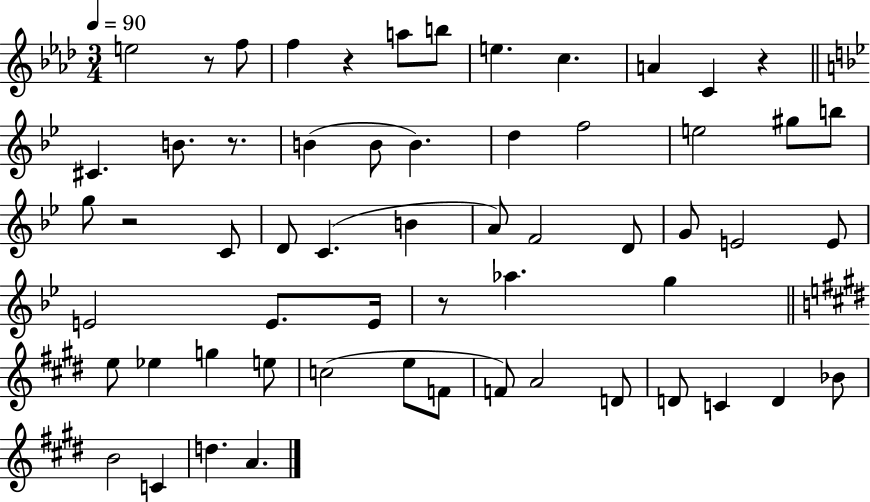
{
  \clef treble
  \numericTimeSignature
  \time 3/4
  \key aes \major
  \tempo 4 = 90
  e''2 r8 f''8 | f''4 r4 a''8 b''8 | e''4. c''4. | a'4 c'4 r4 | \break \bar "||" \break \key g \minor cis'4. b'8. r8. | b'4( b'8 b'4.) | d''4 f''2 | e''2 gis''8 b''8 | \break g''8 r2 c'8 | d'8 c'4.( b'4 | a'8) f'2 d'8 | g'8 e'2 e'8 | \break e'2 e'8. e'16 | r8 aes''4. g''4 | \bar "||" \break \key e \major e''8 ees''4 g''4 e''8 | c''2( e''8 f'8 | f'8) a'2 d'8 | d'8 c'4 d'4 bes'8 | \break b'2 c'4 | d''4. a'4. | \bar "|."
}